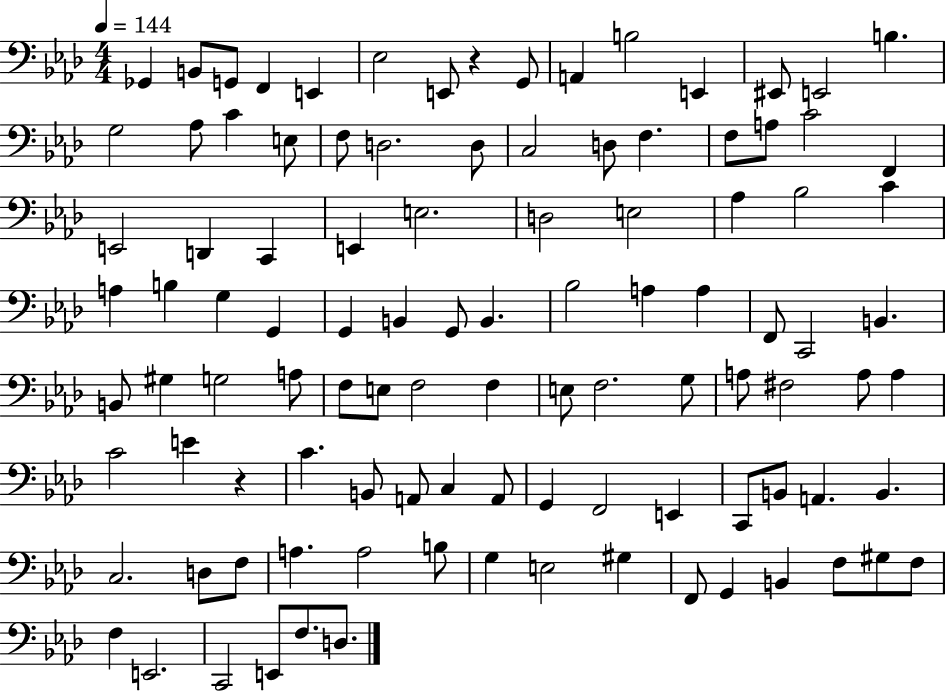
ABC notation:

X:1
T:
M:4/4
L:1/8
Q:1/4=144
K:Ab clef=bass
_G,,2 =B,, =G,, F,,2 =E,,2 | E,4 =E,, z2 G,, | =A,,2 =B,4 =E,,2 | ^E,, =E,,4 =B,3 |
G,4 A, C2 =E, | F, =D,6 =D, | C,4 =D, F,3 | F, =A, C4 F,,2 |
=E,,4 =D,,2 C,,2 | =E,,2 =E,6 | =D,4 =E,4 | A,2 B,4 C2 |
=A,2 =B,2 G,2 G,,2 | G,,2 =B,,2 G,, =B,,3 | B,4 =A,2 =A,2 | F,, C,,4 =B,,3 |
=B,, ^G,2 =G,4 =A, | F, =E, F,4 F,2 | =E, F,6 G, | =A, ^F,4 =A, =A,2 |
C4 =E2 z2 | C3 =B,, =A,, C,2 =A,, | G,,2 F,,4 =E,,2 | C,, =B,, =A,,3 =B,,3 |
C,6 =D, F, | =A,3 =A,4 =B, | G,2 =E,4 ^G,2 | F,, G,,2 =B,,2 F, ^G, F, |
F,2 =E,,6 | C,,4 =E,, F,3/2 =D,3/2 |]